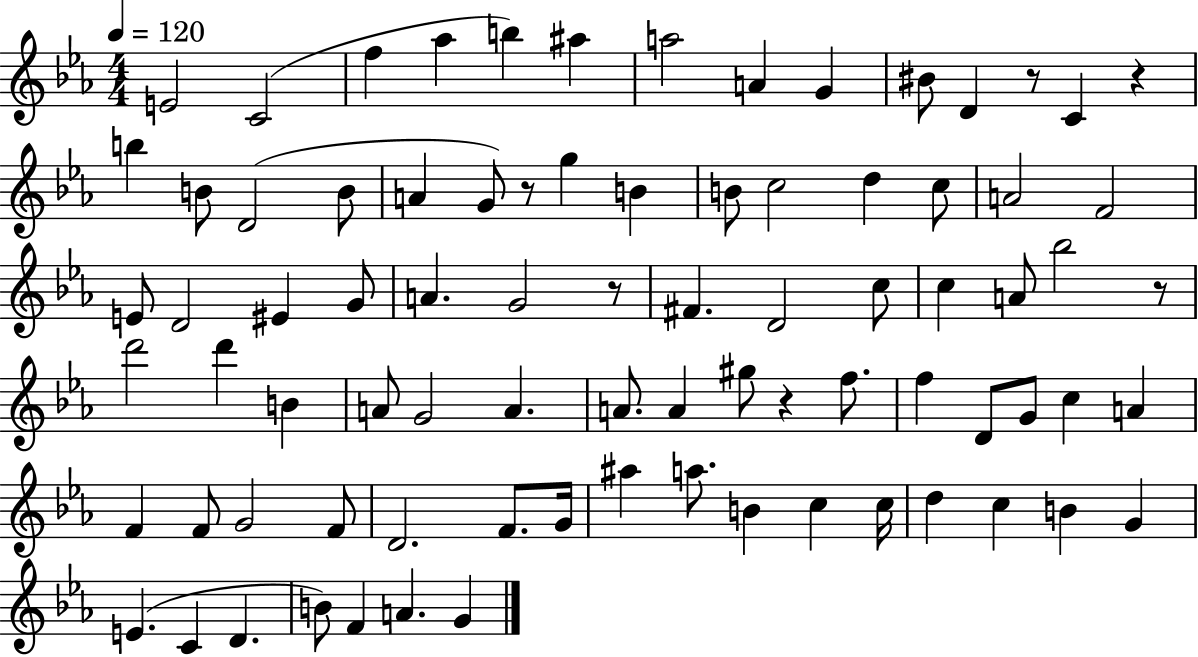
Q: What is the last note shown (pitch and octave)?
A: G4